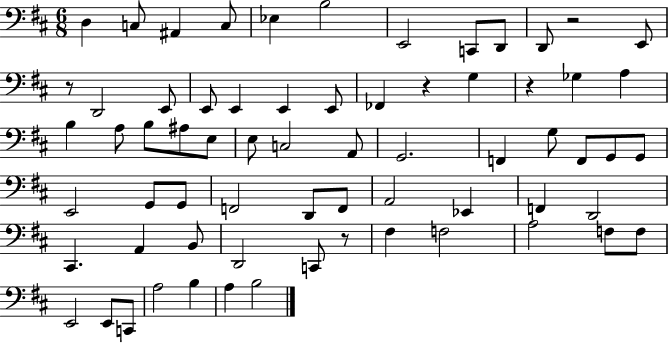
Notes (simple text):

D3/q C3/e A#2/q C3/e Eb3/q B3/h E2/h C2/e D2/e D2/e R/h E2/e R/e D2/h E2/e E2/e E2/q E2/q E2/e Fb2/q R/q G3/q R/q Gb3/q A3/q B3/q A3/e B3/e A#3/e E3/e E3/e C3/h A2/e G2/h. F2/q G3/e F2/e G2/e G2/e E2/h G2/e G2/e F2/h D2/e F2/e A2/h Eb2/q F2/q D2/h C#2/q. A2/q B2/e D2/h C2/e R/e F#3/q F3/h A3/h F3/e F3/e E2/h E2/e C2/e A3/h B3/q A3/q B3/h